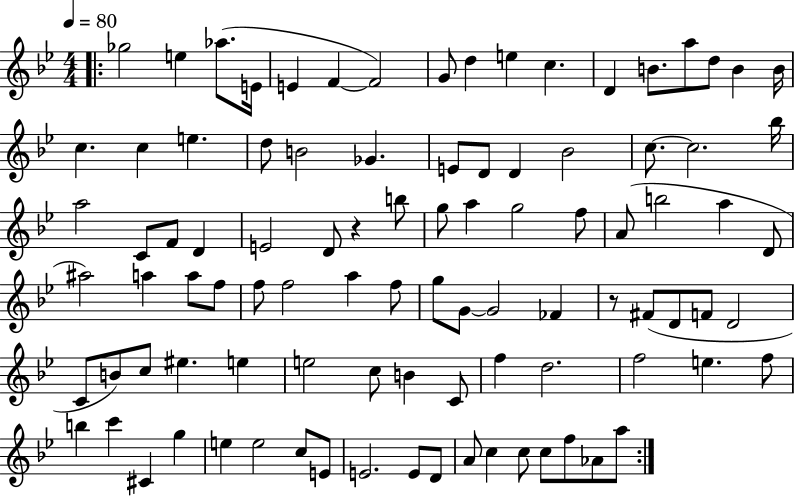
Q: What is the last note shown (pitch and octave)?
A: A5